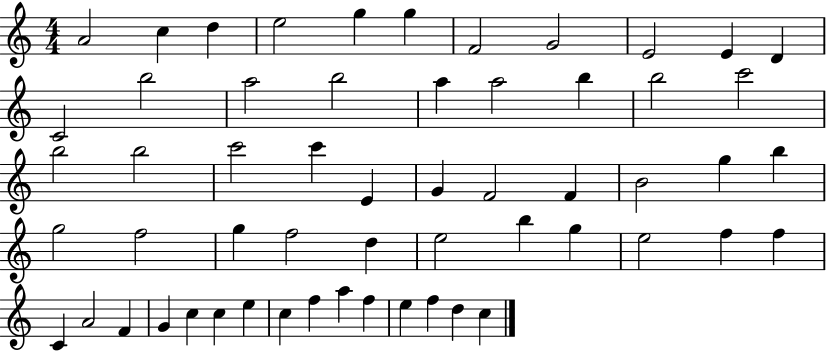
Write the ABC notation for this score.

X:1
T:
M:4/4
L:1/8
K:C
A4 c2 d2 | e4 g2 g2 | F4 G4 | E4 E2 D2 |
C4 b4 | a4 b4 | a2 a4 b2 | b4 c'4 |
b4 b4 | c'4 c'2 E2 | G2 F4 F2 | B4 g2 b2 |
g4 f4 | g2 f4 d2 | e4 b2 g2 | e4 f2 f2 |
C2 A4 F2 | G2 c2 c2 e2 | c2 f2 a2 f2 | e2 f2 d2 c2 |]